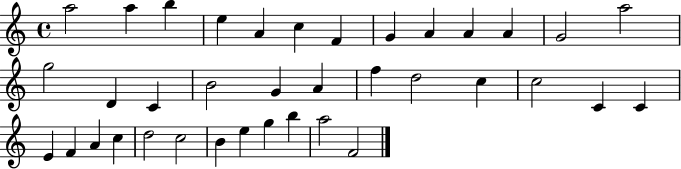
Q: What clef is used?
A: treble